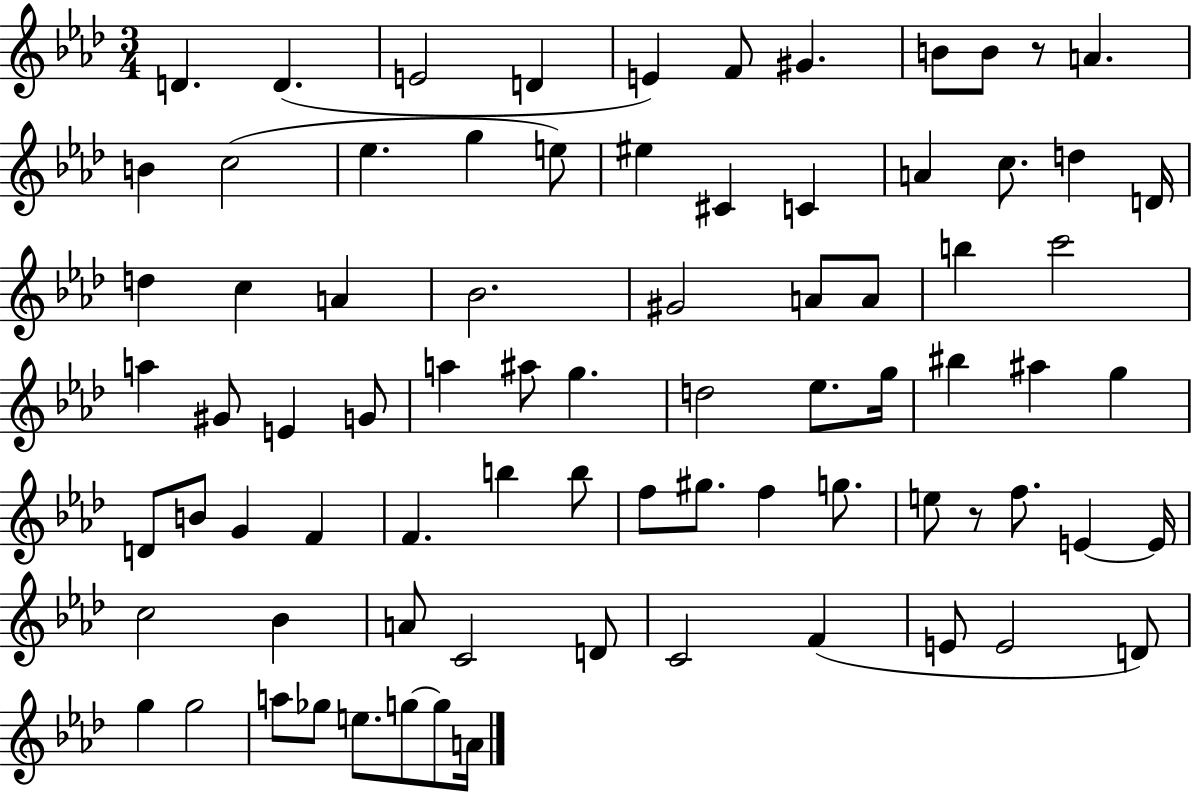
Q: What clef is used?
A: treble